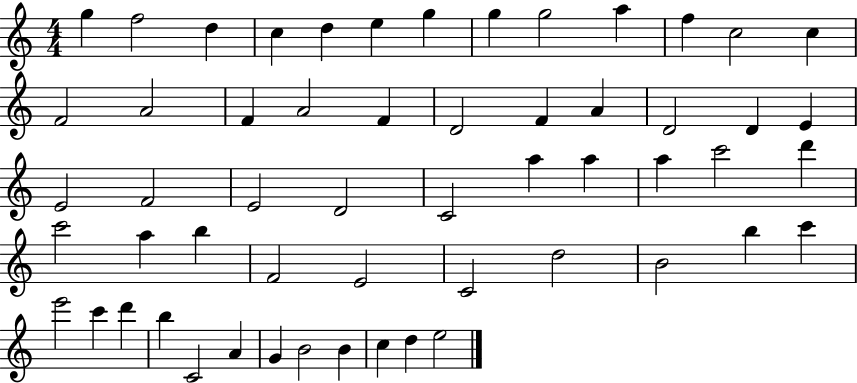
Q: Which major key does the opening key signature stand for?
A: C major